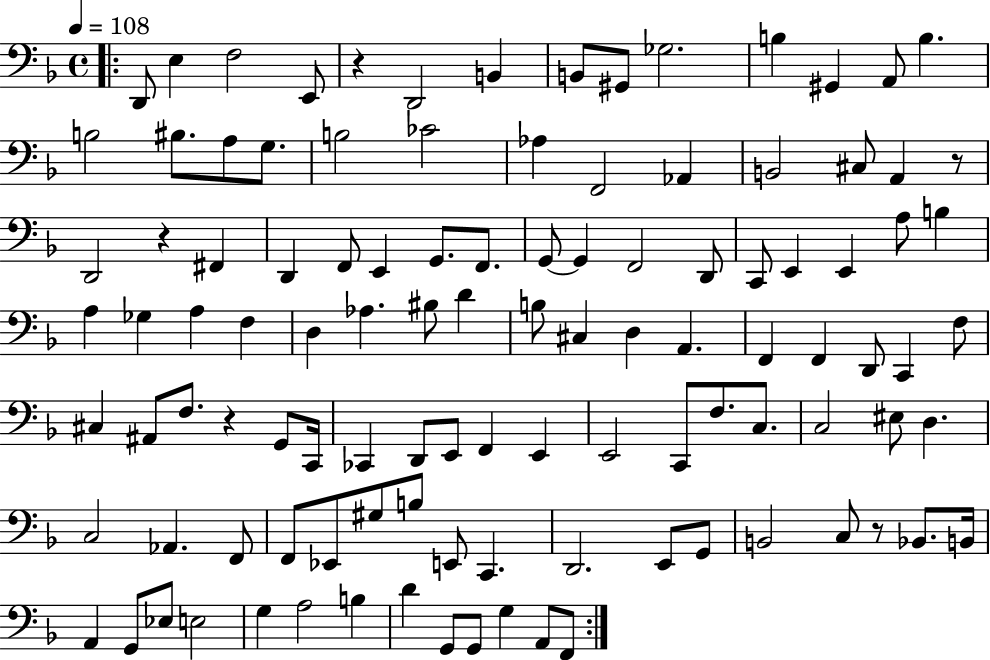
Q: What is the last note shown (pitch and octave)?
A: F2